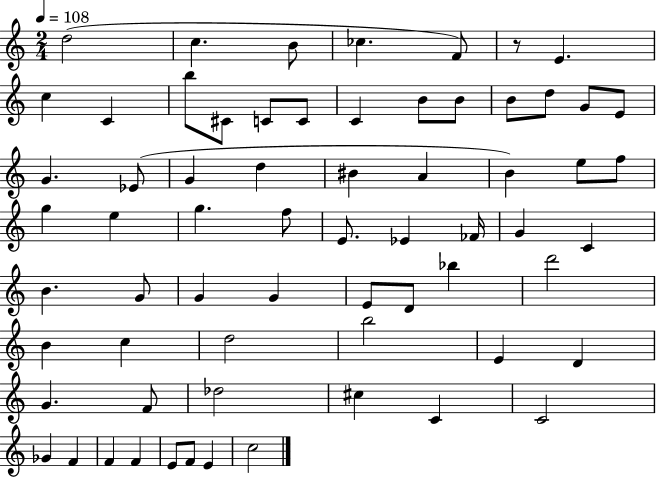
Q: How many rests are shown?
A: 1